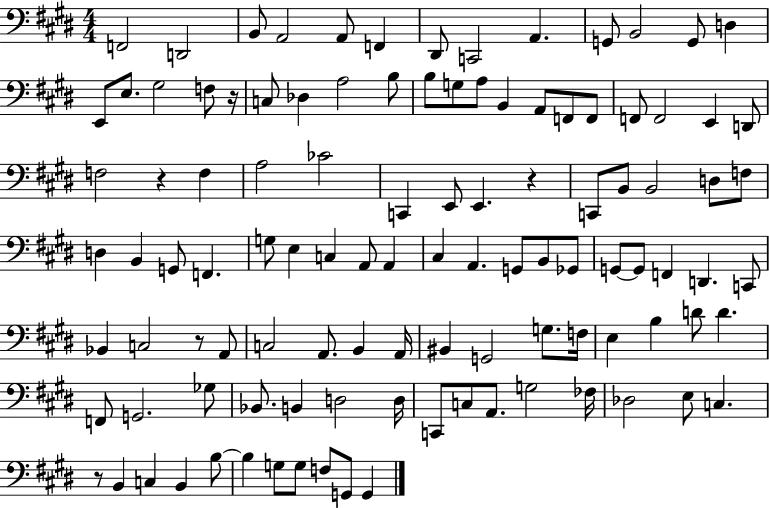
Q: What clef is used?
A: bass